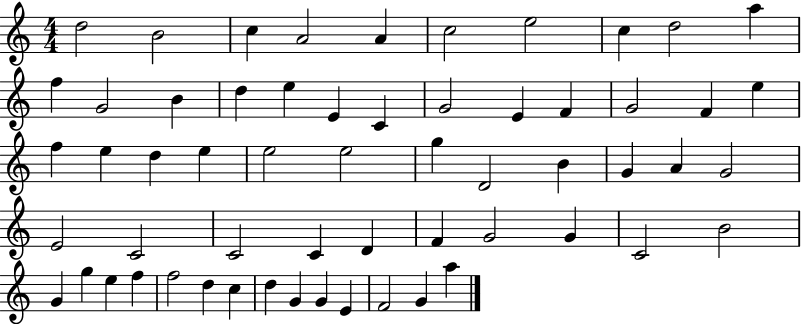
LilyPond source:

{
  \clef treble
  \numericTimeSignature
  \time 4/4
  \key c \major
  d''2 b'2 | c''4 a'2 a'4 | c''2 e''2 | c''4 d''2 a''4 | \break f''4 g'2 b'4 | d''4 e''4 e'4 c'4 | g'2 e'4 f'4 | g'2 f'4 e''4 | \break f''4 e''4 d''4 e''4 | e''2 e''2 | g''4 d'2 b'4 | g'4 a'4 g'2 | \break e'2 c'2 | c'2 c'4 d'4 | f'4 g'2 g'4 | c'2 b'2 | \break g'4 g''4 e''4 f''4 | f''2 d''4 c''4 | d''4 g'4 g'4 e'4 | f'2 g'4 a''4 | \break \bar "|."
}